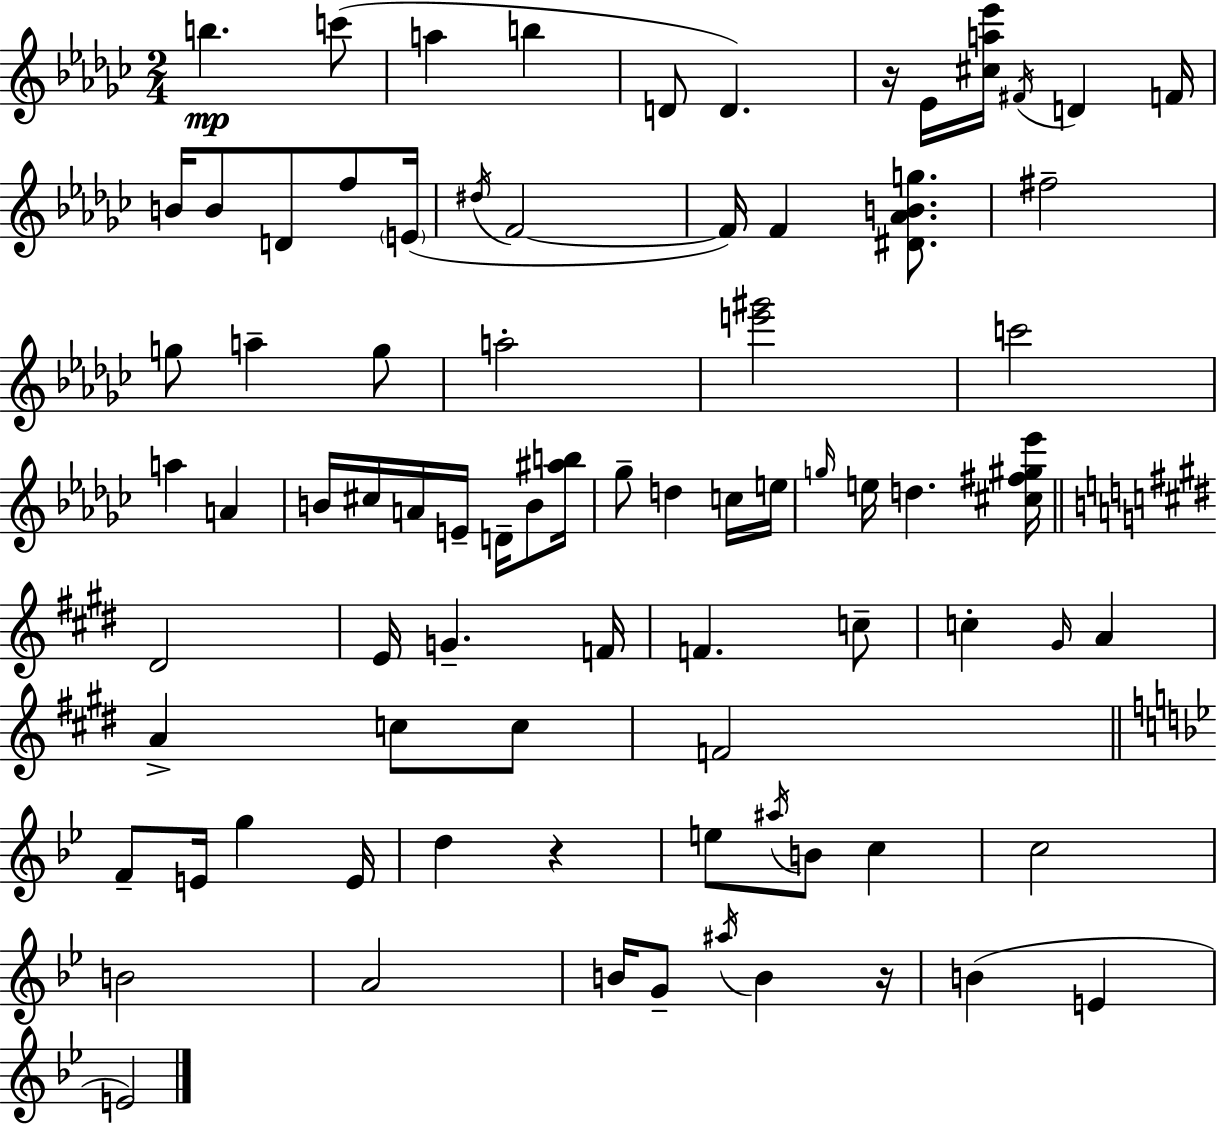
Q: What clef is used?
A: treble